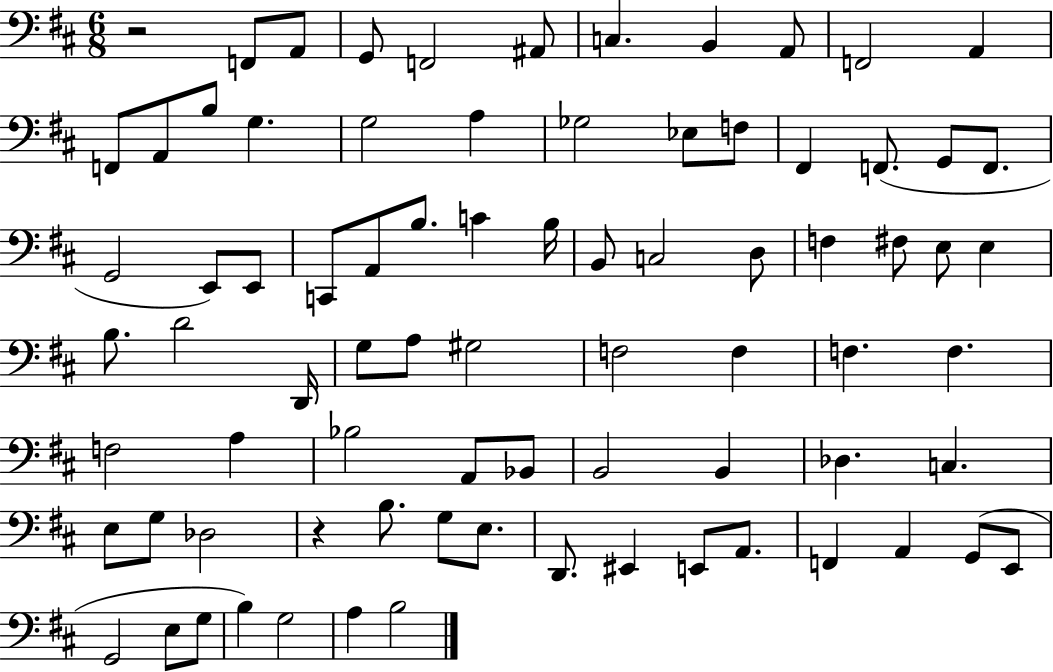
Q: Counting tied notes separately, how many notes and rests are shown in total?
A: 80